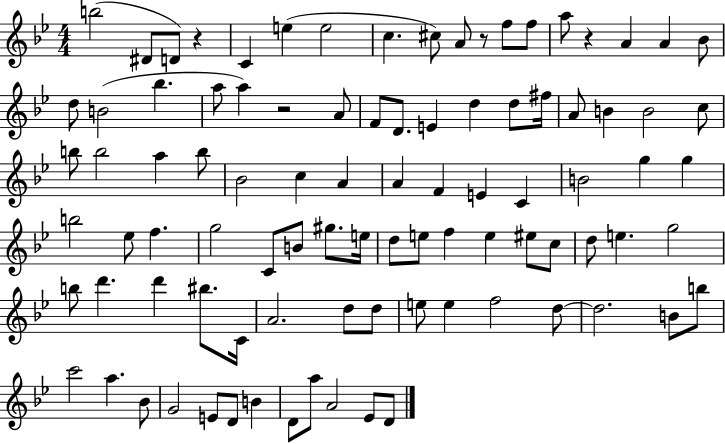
{
  \clef treble
  \numericTimeSignature
  \time 4/4
  \key bes \major
  b''2( dis'8 d'8) r4 | c'4 e''4( e''2 | c''4. cis''8) a'8 r8 f''8 f''8 | a''8 r4 a'4 a'4 bes'8 | \break d''8 b'2( bes''4. | a''8 a''4) r2 a'8 | f'8 d'8. e'4 d''4 d''8 fis''16 | a'8 b'4 b'2 c''8 | \break b''8 b''2 a''4 b''8 | bes'2 c''4 a'4 | a'4 f'4 e'4 c'4 | b'2 g''4 g''4 | \break b''2 ees''8 f''4. | g''2 c'8 b'8 gis''8. e''16 | d''8 e''8 f''4 e''4 eis''8 c''8 | d''8 e''4. g''2 | \break b''8 d'''4. d'''4 bis''8. c'16 | a'2. d''8 d''8 | e''8 e''4 f''2 d''8~ | d''2. b'8 b''8 | \break c'''2 a''4. bes'8 | g'2 e'8 d'8 b'4 | d'8 a''8 a'2 ees'8 d'8 | \bar "|."
}